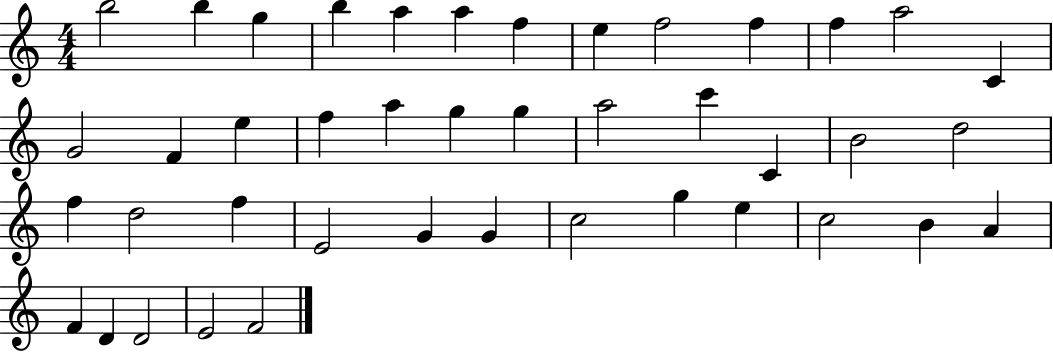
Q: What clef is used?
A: treble